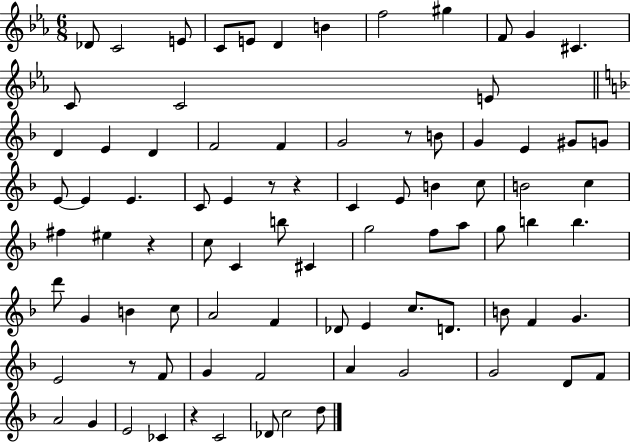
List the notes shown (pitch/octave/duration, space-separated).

Db4/e C4/h E4/e C4/e E4/e D4/q B4/q F5/h G#5/q F4/e G4/q C#4/q. C4/e C4/h E4/e D4/q E4/q D4/q F4/h F4/q G4/h R/e B4/e G4/q E4/q G#4/e G4/e E4/e E4/q E4/q. C4/e E4/q R/e R/q C4/q E4/e B4/q C5/e B4/h C5/q F#5/q E#5/q R/q C5/e C4/q B5/e C#4/q G5/h F5/e A5/e G5/e B5/q B5/q. D6/e G4/q B4/q C5/e A4/h F4/q Db4/e E4/q C5/e. D4/e. B4/e F4/q G4/q. E4/h R/e F4/e G4/q F4/h A4/q G4/h G4/h D4/e F4/e A4/h G4/q E4/h Cb4/q R/q C4/h Db4/e C5/h D5/e